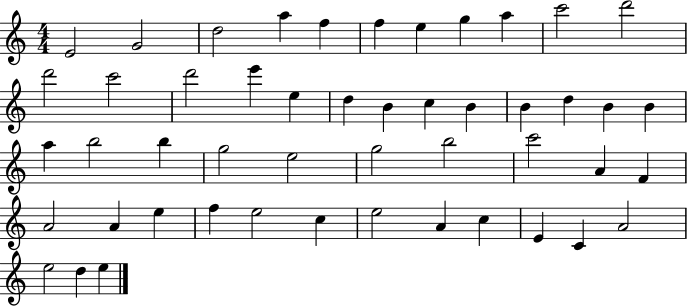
{
  \clef treble
  \numericTimeSignature
  \time 4/4
  \key c \major
  e'2 g'2 | d''2 a''4 f''4 | f''4 e''4 g''4 a''4 | c'''2 d'''2 | \break d'''2 c'''2 | d'''2 e'''4 e''4 | d''4 b'4 c''4 b'4 | b'4 d''4 b'4 b'4 | \break a''4 b''2 b''4 | g''2 e''2 | g''2 b''2 | c'''2 a'4 f'4 | \break a'2 a'4 e''4 | f''4 e''2 c''4 | e''2 a'4 c''4 | e'4 c'4 a'2 | \break e''2 d''4 e''4 | \bar "|."
}